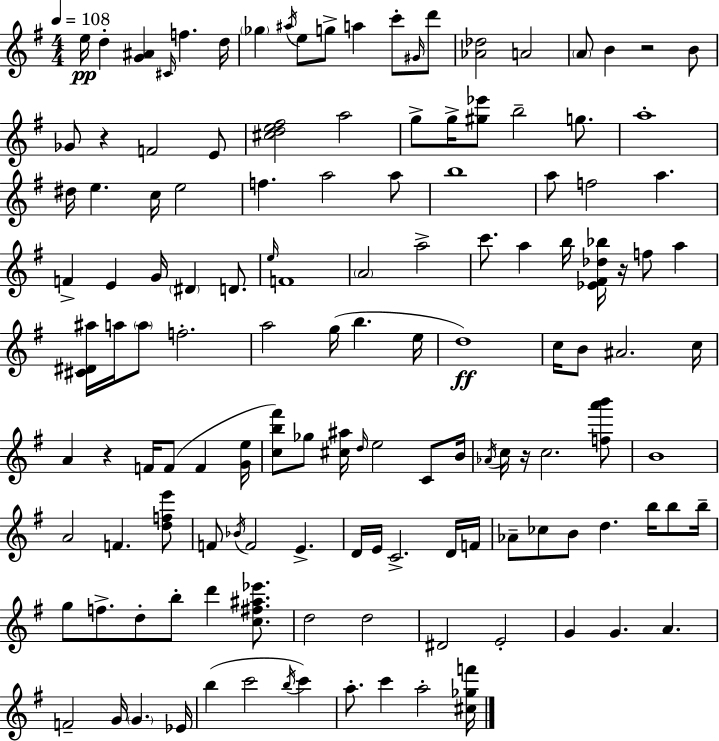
E5/s D5/q [G4,A#4]/q {C#4/s} F5/q. D5/s Gb5/q {A#5/s} E5/e G5/e A5/q C6/e {G#4/s} D6/e [Ab4,Db5]/h A4/h A4/e B4/q R/h B4/e Gb4/e R/q F4/h E4/e [C#5,D5,E5,F#5]/h A5/h G5/e G5/s [G#5,Eb6]/e B5/h G5/e. A5/w D#5/s E5/q. C5/s E5/h F5/q. A5/h A5/e B5/w A5/e F5/h A5/q. F4/q E4/q G4/s D#4/q D4/e. {E5/s} F4/w A4/h A5/h C6/e. A5/q B5/s [Eb4,F#4,Db5,Bb5]/s R/s F5/e A5/q [C#4,D#4,A#5]/s A5/s A5/e F5/h. A5/h G5/s B5/q. E5/s D5/w C5/s B4/e A#4/h. C5/s A4/q R/q F4/s F4/e F4/q [G4,E5]/s [C5,B5,F#6]/e Gb5/e [C#5,A#5]/s {D5/s} E5/h C4/e B4/s {Ab4/s} C5/s R/s C5/h. [F5,A6,B6]/e B4/w A4/h F4/q. [D5,F5,E6]/e F4/e {Bb4/s} F4/h E4/q. D4/s E4/s C4/h. D4/s F4/s Ab4/e Cb5/e B4/e D5/q. B5/s B5/e B5/s G5/e F5/e. D5/e B5/e D6/q [C5,F#5,A#5,Eb6]/e. D5/h D5/h D#4/h E4/h G4/q G4/q. A4/q. F4/h G4/s G4/q. Eb4/s B5/q C6/h {B5/s} C6/q A5/e. C6/q A5/h [C#5,Gb5,F6]/s